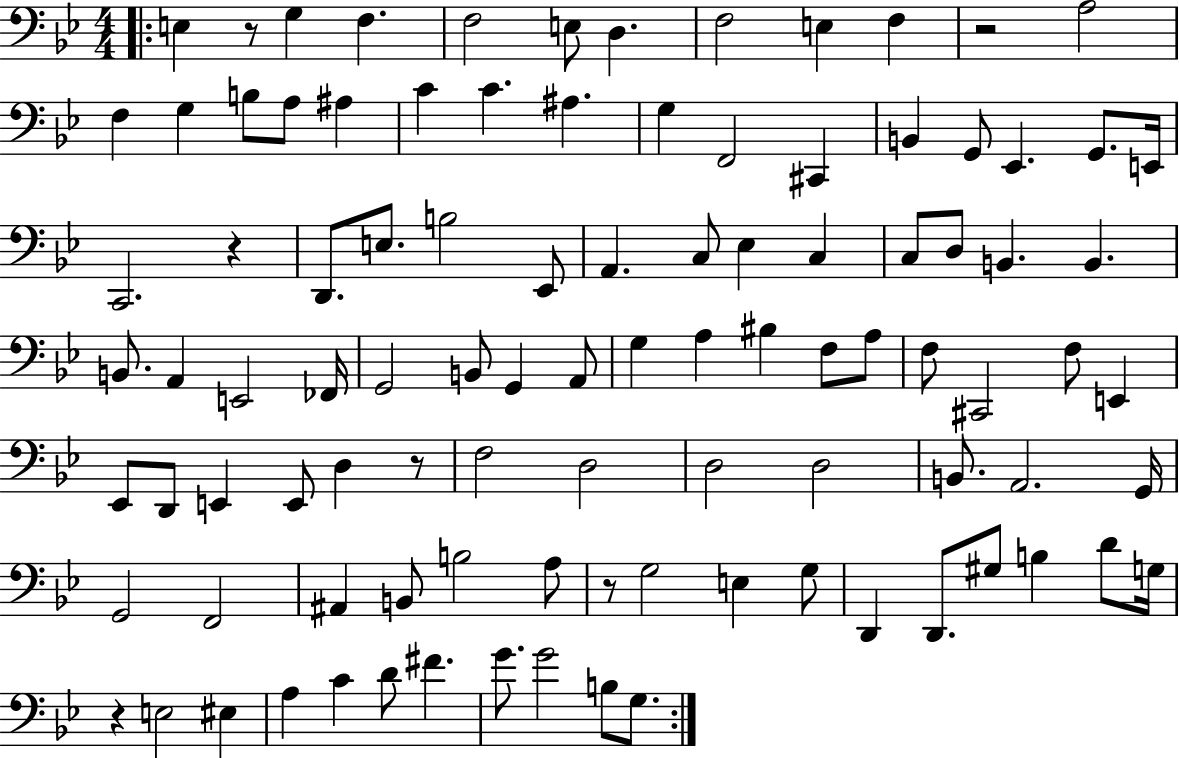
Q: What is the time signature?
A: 4/4